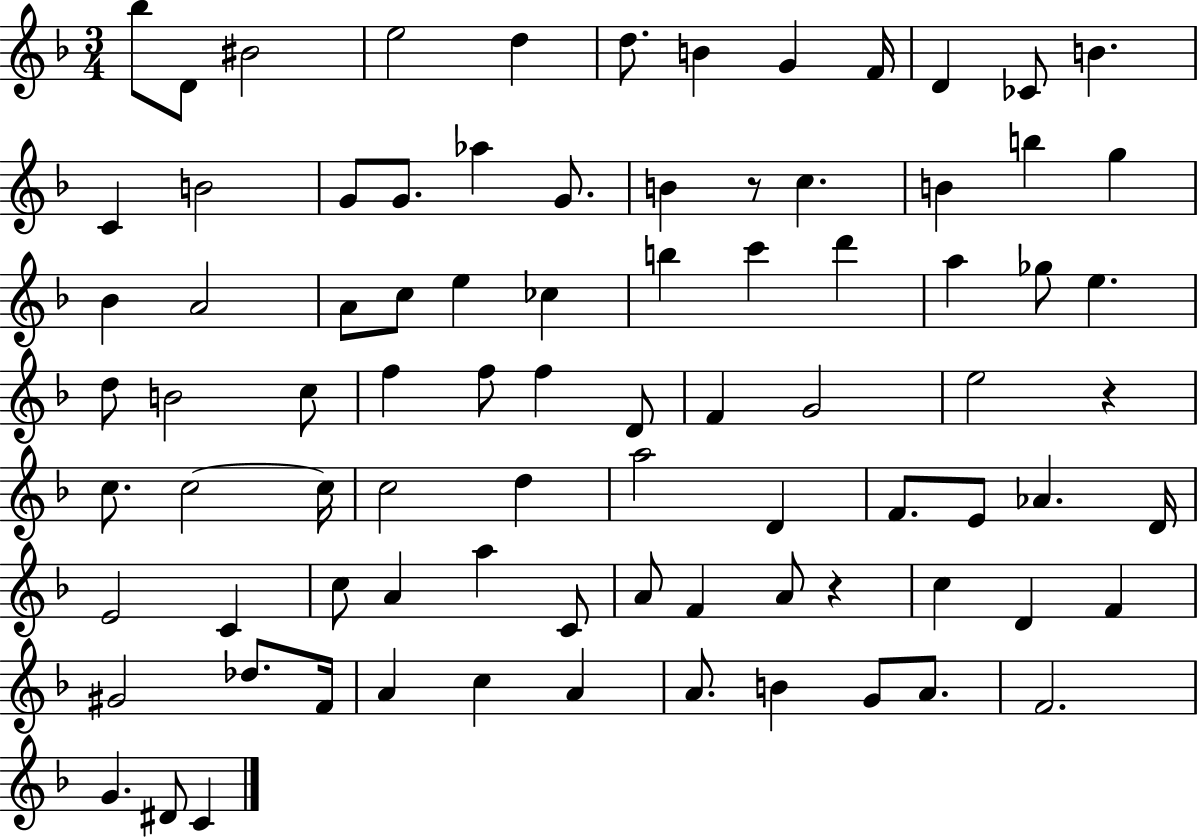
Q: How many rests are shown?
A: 3